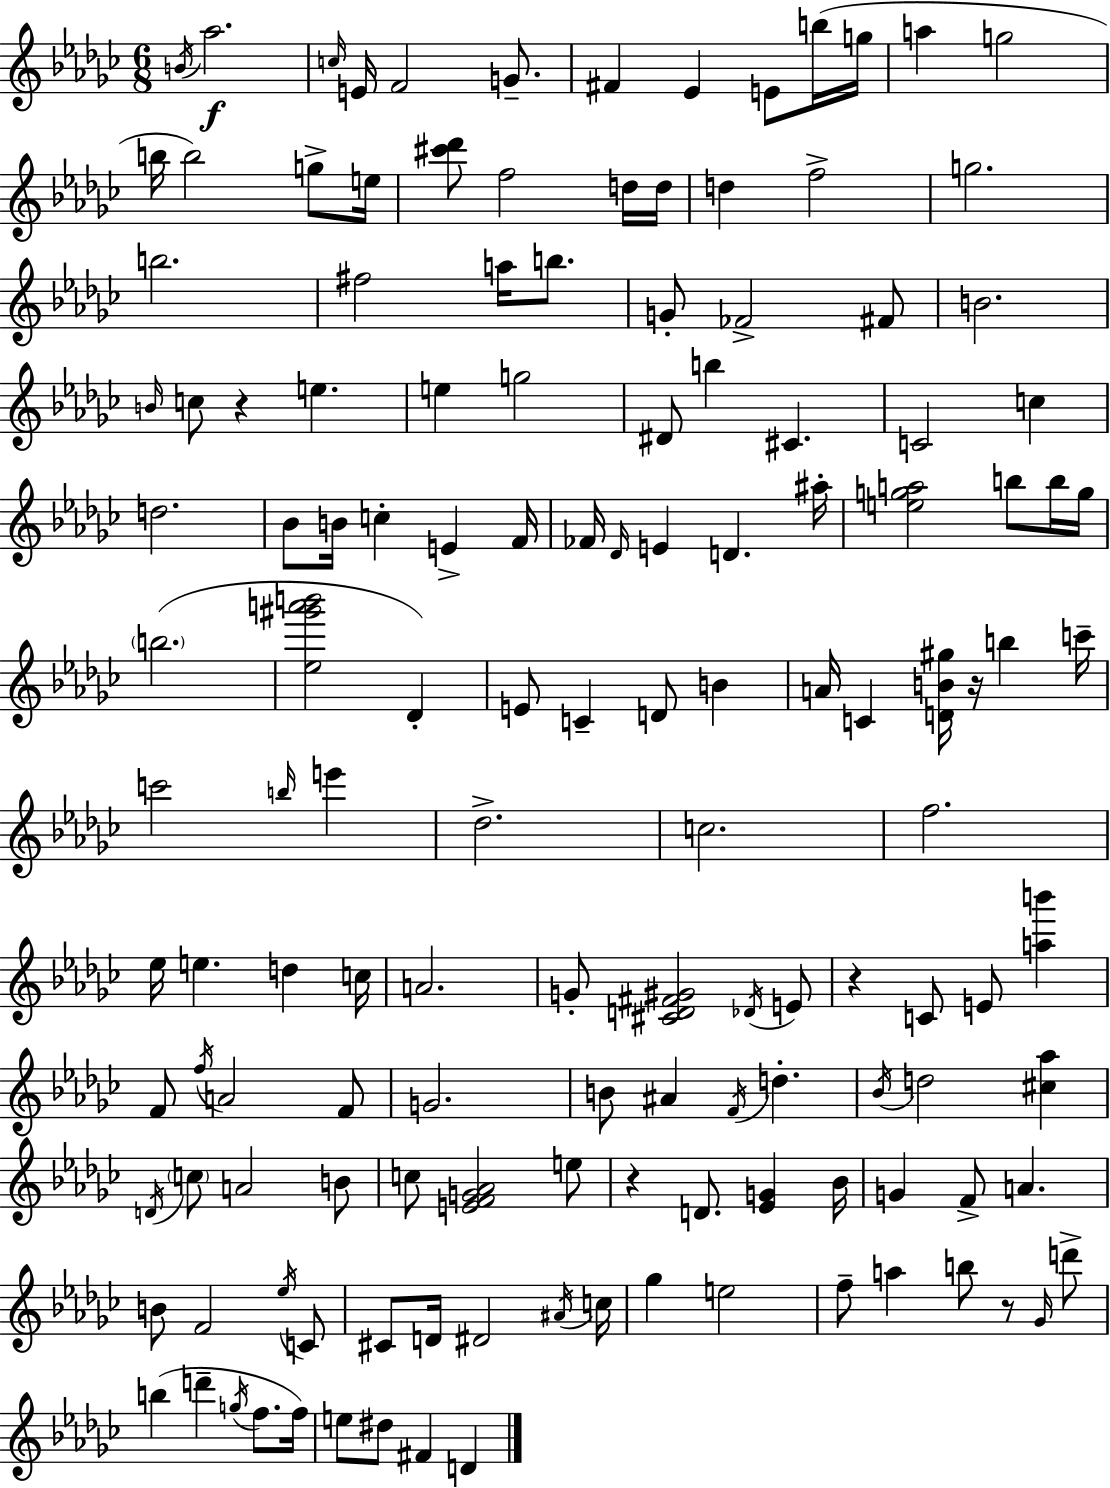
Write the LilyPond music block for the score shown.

{
  \clef treble
  \numericTimeSignature
  \time 6/8
  \key ees \minor
  \acciaccatura { b'16 }\f aes''2. | \grace { c''16 } e'16 f'2 g'8.-- | fis'4 ees'4 e'8 b''16( g''16 | a''4 g''2 | \break b''16 b''2) g''8-> e''16 | <cis''' des'''>8 f''2 d''16 d''16 | d''4 f''2-> | g''2. | \break b''2. | fis''2 a''16 b''8. | g'8-. fes'2-> fis'8 | b'2. | \break \grace { b'16 } c''8 r4 e''4. | e''4 g''2 | dis'8 b''4 cis'4. | c'2 c''4 | \break d''2. | bes'8 b'16 c''4-. e'4-> f'16 | fes'16 \grace { des'16 } e'4 d'4. ais''16-. | <e'' g'' a''>2 b''8 b''16 g''16 | \break \parenthesize b''2.( | <ees'' gis''' a''' b'''>2 des'4-.) | e'8 c'4-- d'8 b'4 | a'16 c'4 <d' b' gis''>16 r16 b''4 c'''16-- | \break c'''2 \grace { b''16 } e'''4 | des''2.-> | c''2. | f''2. | \break ees''16 e''4. d''4 c''16 | a'2. | g'8-. <cis' d' fis' gis'>2 \acciaccatura { des'16 } e'8 | r4 c'8 e'8 <a'' b'''>4 | \break f'8 \acciaccatura { f''16 } a'2 f'8 | g'2. | b'8 ais'4 \acciaccatura { f'16 } d''4.-. | \acciaccatura { bes'16 } d''2 <cis'' aes''>4 | \break \acciaccatura { d'16 } \parenthesize c''8 a'2 b'8 | c''8 <e' f' g' aes'>2 e''8 | r4 d'8. <ees' g'>4 bes'16 | g'4 f'8-> a'4. | \break b'8 f'2 \acciaccatura { ees''16 } c'8 | cis'8 d'16 dis'2 \acciaccatura { ais'16 } c''16 | ges''4 e''2 | f''8-- a''4 b''8 r8 \grace { ges'16 } d'''8-> | \break b''4( d'''4-- \acciaccatura { g''16 } f''8. f''16) | e''8 dis''8 fis'4 d'4 | \bar "|."
}